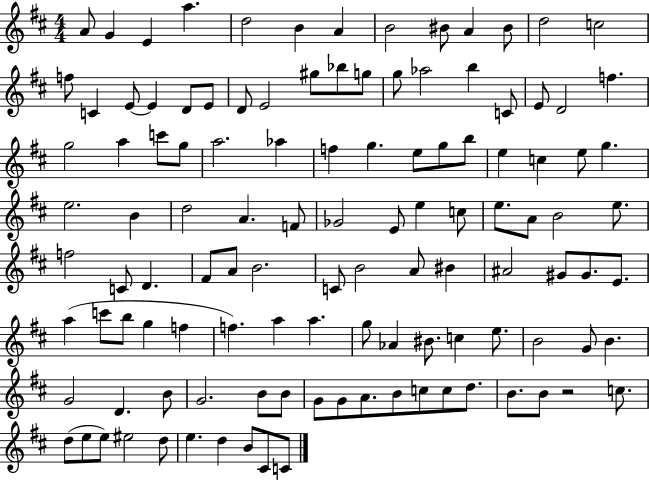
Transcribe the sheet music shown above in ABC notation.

X:1
T:
M:4/4
L:1/8
K:D
A G2 E2 a3 | d4 B2 A2 | B4 ^B A2 ^B | d4 =c4 |
=f =C2 E- E2 D E | D E4 ^g _b =g | g _a4 b2 =C | E D4 =f3 |
g4 a2 =c' g | a6 _a2 | =f2 g3 e g b | e2 =c2 e g3 |
e6 B2 | d4 A3 =F | _G4 E e2 =c | e3/2 A B4 e3/2 |
=f4 =C D3 | F A B6 | =C B4 A ^B2 | ^A4 ^G ^G3/2 E3/2 |
(a2 =c' b g2 =f2 | =f3) a2 a3 | g _A2 ^B3/2 =c2 e3/2 | B4 G B3 |
G4 D3 B | G6 B B | G G A3/2 B =c =c d3/2 | B3/2 B z4 =c3/2 |
(d e e) ^e4 d | e3 d2 B C =C |]